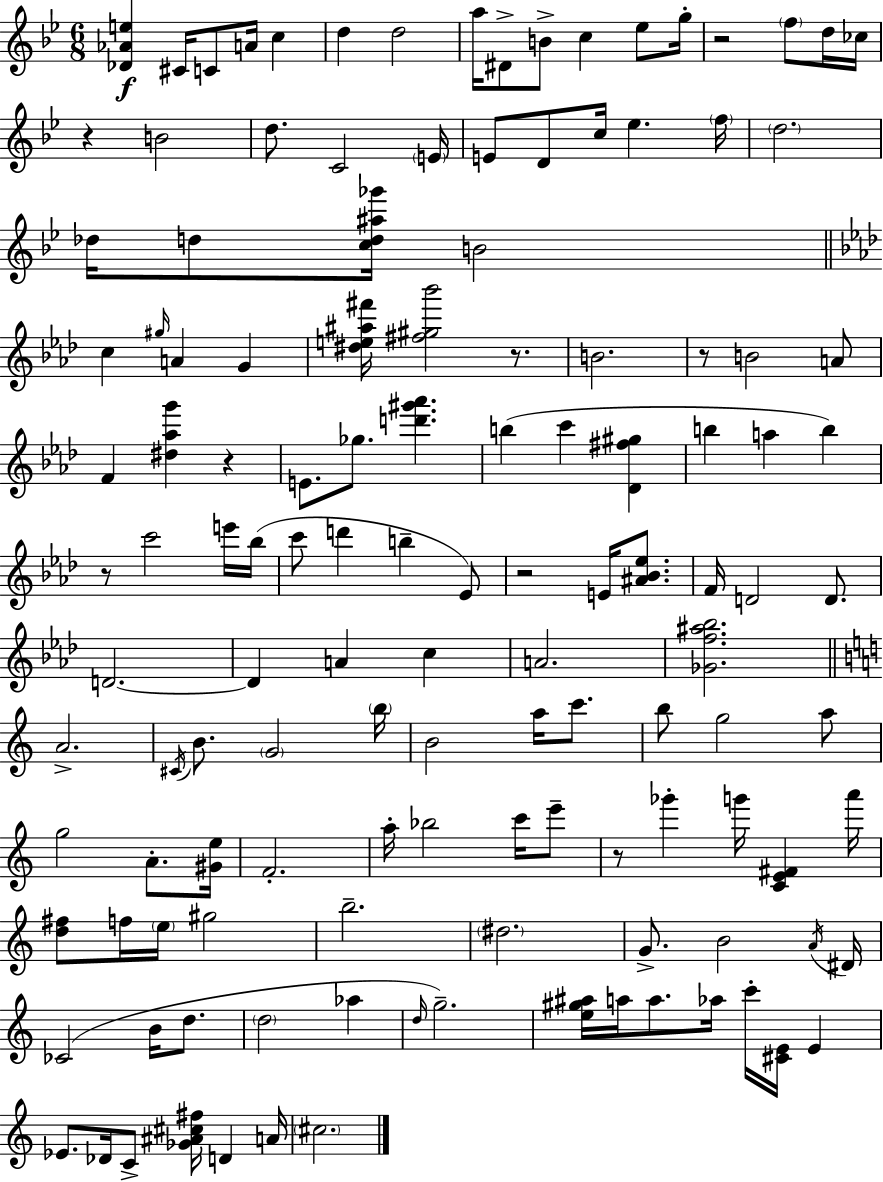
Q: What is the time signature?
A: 6/8